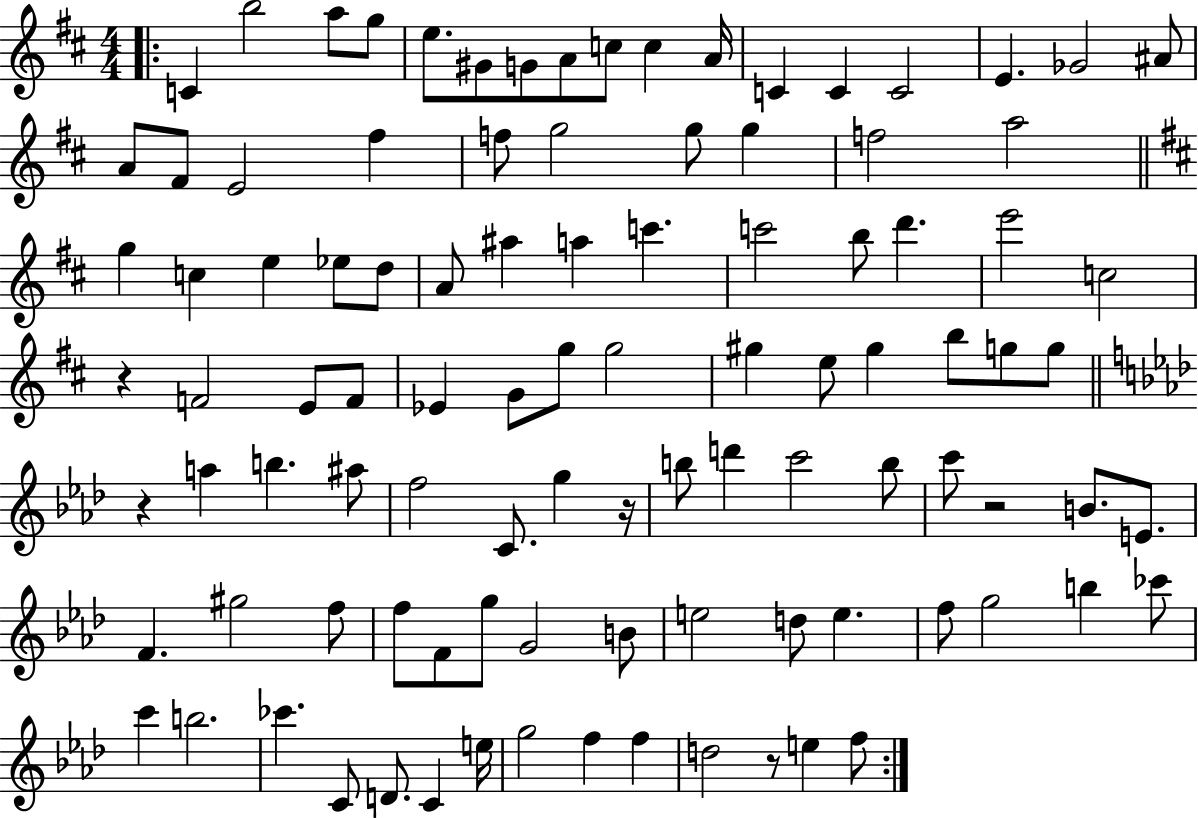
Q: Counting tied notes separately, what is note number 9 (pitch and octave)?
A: C5